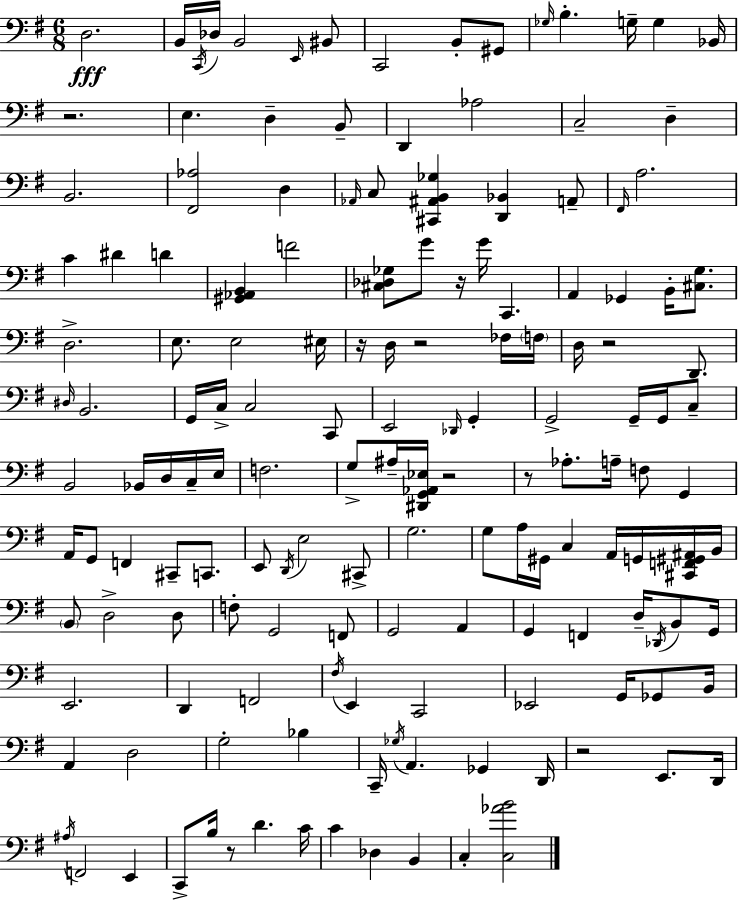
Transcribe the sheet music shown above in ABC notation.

X:1
T:
M:6/8
L:1/8
K:Em clef=bass
!fff!D,6 | B,,/2 {/C,,/2} _D,/2 B,,4 {E,,/2} ^B,, | C,,4 .B,, ^G,, | {_G,/2} .B,3 !tenuto!=G,/2 =G,2 _B,,/2 |
z6 | E,3 !tenuto!D,2 !tenuto!B,, | D,,2 _A,4 | !tenuto!C,4 !tenuto!D,2 |
B,,6 | [F,,_A,]4 D,2 | {_A,,/2} C, [^C,,^A,,B,,_G,]2 [D,,_B,,]2 !tenuto!=A,, | {F,,/2} A,6 |
C2 ^D2 =D2 | [^G,,_A,,B,,]2 =F4 | [^C,_D,_G,] =G z/2 =G/2 =C,,3 | A,,2 _G,,2 .B,,/2 [^C,=G,]3/2 |
!accent!D,6 | E,3/2 E,4 ^E,/2 | z/2 D,/2 z4 _F,/2 =F,/2 | D,/2 z4 D,,3/2 |
{^D,/2} B,,6 | G,,/2 !accent!C,/2 C,4 C,, | E,,4 {_D,,/2} .G,,2 | !accent!G,,4 !tenuto!G,,/2 G,,/2 !tenuto!C, |
B,,4 _B,,/2 D,/2 !tenuto!C,/2 E,/2 | =F,6 | !accent!G, !tenuto!^A,/2 [^D,,G,,_A,,_E,]/2 z4 | z ._A,3/2 !tenuto!=A,/2 =F, G,,2 |
A,,/2 G,, =F,,2 !tenuto!^C,, =C,,3/2 | E,, {/D,,/2} E,4 !accent!^C,, | G,6 | G, A,/2 ^G,,/2 C,2 A,,/2 =G,,/2 [^C,,=F,,^G,,^A,,]/2 B,,/2 |
B,, !accent!D,4 D, | .=F, G,,4 =F,, | G,,4 A,,2 | G,,2 =F,,2 !tenuto!D,/2 {/_D,,/2} B,, G,,/2 |
E,,6 | D,,2 =F,,4 | {/F,/2} E,,2 C,,4 | _E,,4 G,,/2 _G,, B,,/2 |
A,,2 D,4 | .G,4 _B,2 | !tenuto!C,,/2 {/_G,/2} A,,3 _G,,2 D,,/2 | z4 E,,3/2 D,,/2 |
{/^A,/2} =F,,4 E,,2 | !accent!C,, B,/2 z D3 C/2 | C2 _D,2 B,,2 | .C,2 [C,_AB]4 |]